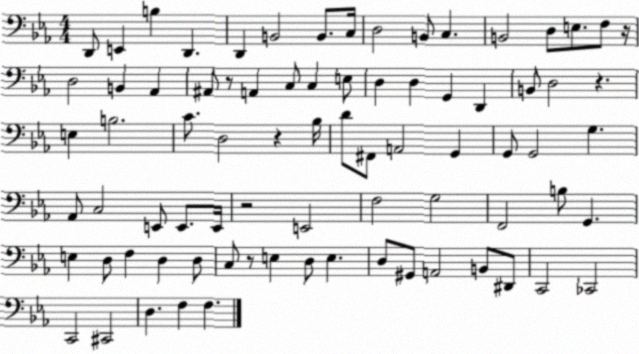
X:1
T:
M:4/4
L:1/8
K:Eb clef=bass
D,, =E,,2 =B,2 D,,3 | D,,2 =B,,4 =B,,3/2 C,/2 | D,4 =B,, C,3 | =B,,4 D, =E,3/2 F, z/2 |
D,4 =B,,2 A,,2 | ^A,, z =A,,2 C, C,2 =E, | D,2 D,2 G,,2 D,,2 | =B,, D,4 z3 |
=E,2 =B,6 | C3/2 D,4 z2 B,/2 | D ^F,, =A,,4 G,,2 | G,, G,,4 G,3 |
A,, C,4 =E,, =E,,3/2 =E,,/2 | z4 =E,,4 | F,4 G,4 | F,,4 =B, G,,3 |
=E,2 D, F,2 D,2 D, | C, z =E,2 D, =E,3 | D, ^G,, =A,,4 =B,, ^D,, | C,,4 _C,,4 |
C,,4 ^C,,4 | D,3 F,2 F,3 |]